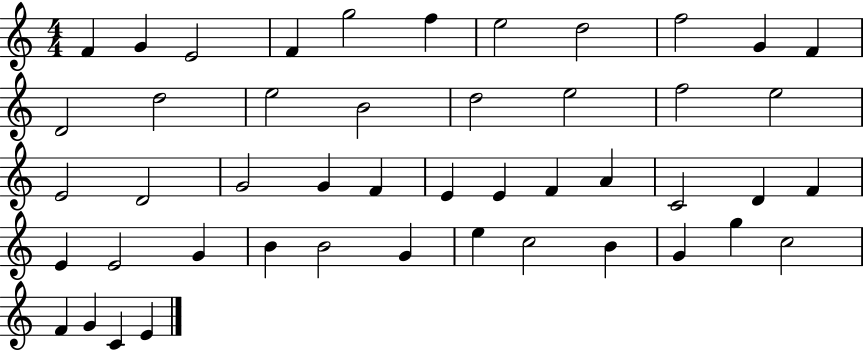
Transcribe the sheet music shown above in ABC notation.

X:1
T:
M:4/4
L:1/8
K:C
F2 G2 E4 | F2 g4 f2 | e4 d4 | f4 G2 F2 |
D4 d4 | e4 B4 | d4 e4 | f4 e4 |
E4 D4 | G4 G2 F2 | E2 E2 F2 A2 | C4 D2 F2 |
E2 E4 G2 | B2 B4 G2 | e2 c4 B2 | G2 g2 c4 |
F2 G2 C2 E2 |]